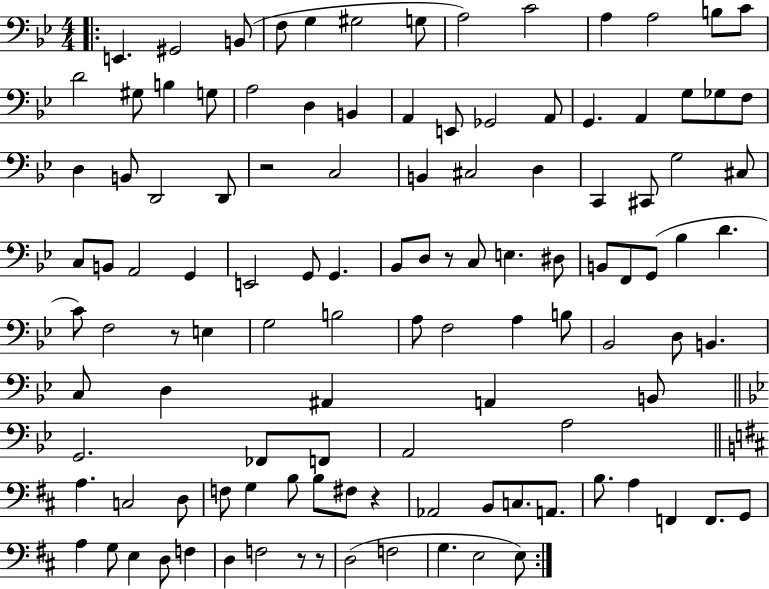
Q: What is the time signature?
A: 4/4